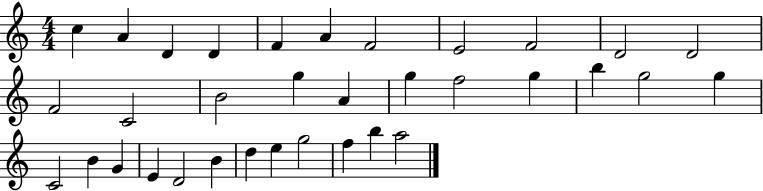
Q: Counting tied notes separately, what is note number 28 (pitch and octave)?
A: B4